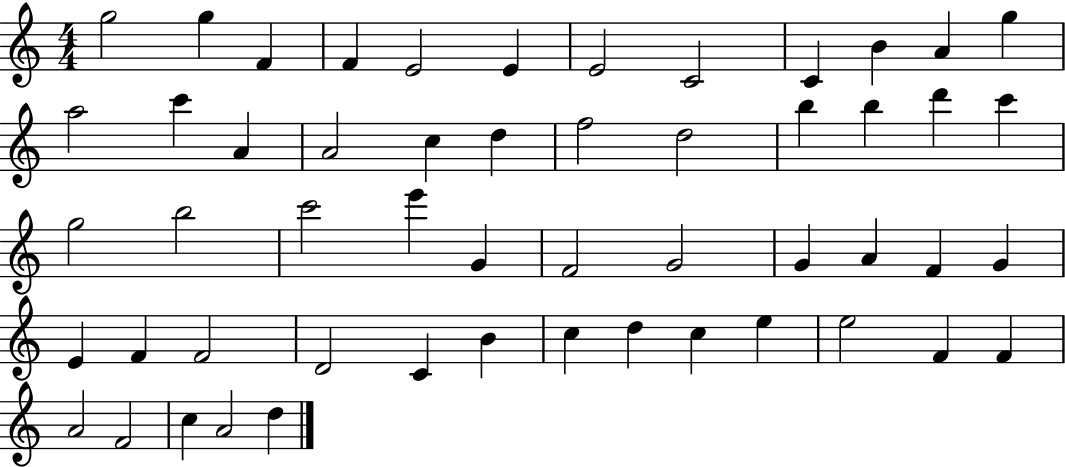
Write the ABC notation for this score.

X:1
T:
M:4/4
L:1/8
K:C
g4 g2 F2 | F2 E4 E2 | E4 C4 | C2 B2 A2 g2 |
a4 c'2 A2 | A4 c2 d2 | f4 d4 | b2 b2 d'2 c'2 |
g4 b4 | c'4 e'2 G2 | F4 G4 | G2 A2 F2 G2 |
E2 F2 F4 | D4 C2 B2 | c2 d2 c2 e2 | e4 F2 F2 |
A4 F4 | c2 A4 d2 |]